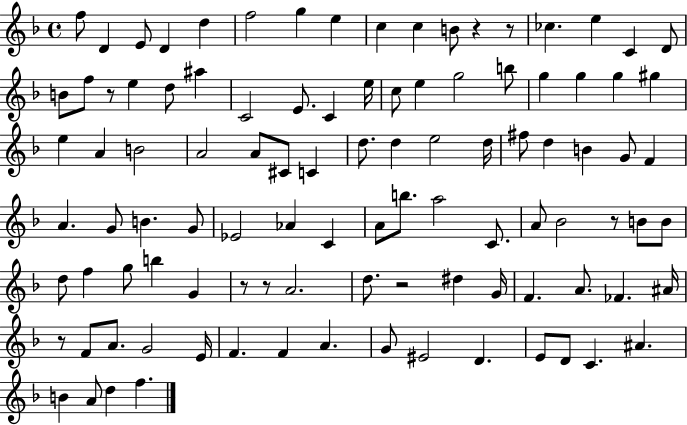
F5/e D4/q E4/e D4/q D5/q F5/h G5/q E5/q C5/q C5/q B4/e R/q R/e Cb5/q. E5/q C4/q D4/e B4/e F5/e R/e E5/q D5/e A#5/q C4/h E4/e. C4/q E5/s C5/e E5/q G5/h B5/e G5/q G5/q G5/q G#5/q E5/q A4/q B4/h A4/h A4/e C#4/e C4/q D5/e. D5/q E5/h D5/s F#5/e D5/q B4/q G4/e F4/q A4/q. G4/e B4/q. G4/e Eb4/h Ab4/q C4/q A4/e B5/e. A5/h C4/e. A4/e Bb4/h R/e B4/e B4/e D5/e F5/q G5/e B5/q G4/q R/e R/e A4/h. D5/e. R/h D#5/q G4/s F4/q. A4/e. Fb4/q. A#4/s R/e F4/e A4/e. G4/h E4/s F4/q. F4/q A4/q. G4/e E#4/h D4/q. E4/e D4/e C4/q. A#4/q. B4/q A4/e D5/q F5/q.